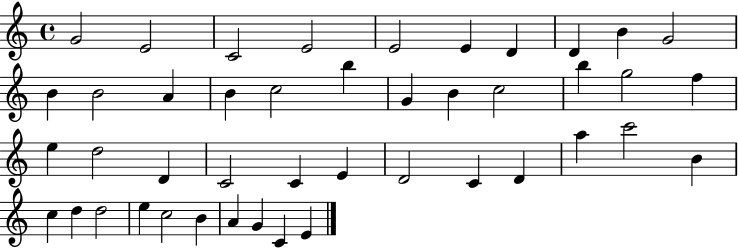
{
  \clef treble
  \time 4/4
  \defaultTimeSignature
  \key c \major
  g'2 e'2 | c'2 e'2 | e'2 e'4 d'4 | d'4 b'4 g'2 | \break b'4 b'2 a'4 | b'4 c''2 b''4 | g'4 b'4 c''2 | b''4 g''2 f''4 | \break e''4 d''2 d'4 | c'2 c'4 e'4 | d'2 c'4 d'4 | a''4 c'''2 b'4 | \break c''4 d''4 d''2 | e''4 c''2 b'4 | a'4 g'4 c'4 e'4 | \bar "|."
}